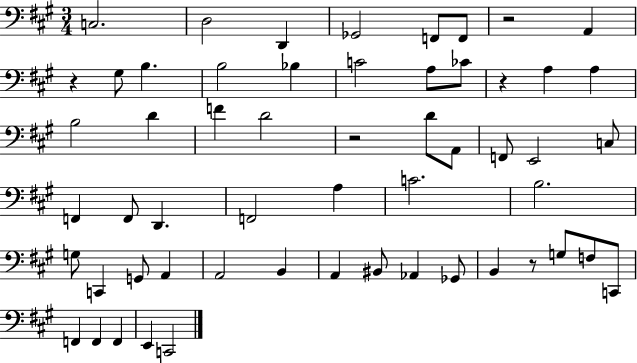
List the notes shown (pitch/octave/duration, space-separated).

C3/h. D3/h D2/q Gb2/h F2/e F2/e R/h A2/q R/q G#3/e B3/q. B3/h Bb3/q C4/h A3/e Cb4/e R/q A3/q A3/q B3/h D4/q F4/q D4/h R/h D4/e A2/e F2/e E2/h C3/e F2/q F2/e D2/q. F2/h A3/q C4/h. B3/h. G3/e C2/q G2/e A2/q A2/h B2/q A2/q B#2/e Ab2/q Gb2/e B2/q R/e G3/e F3/e C2/e F2/q F2/q F2/q E2/q C2/h